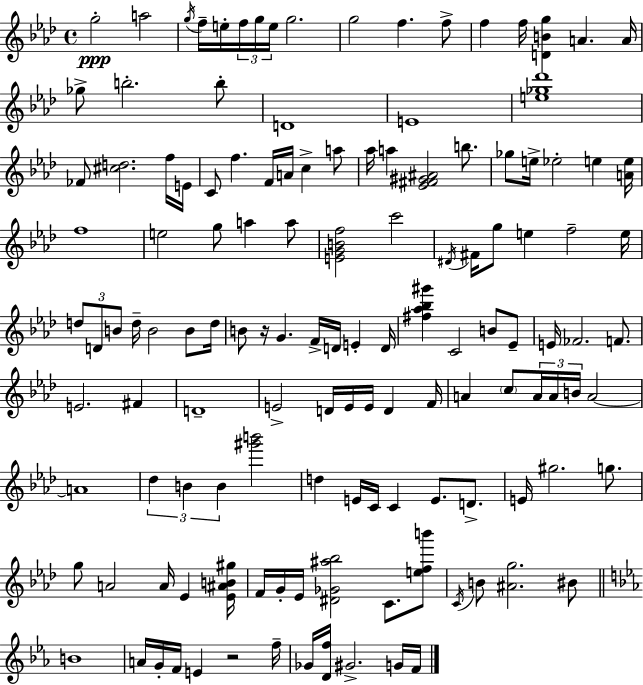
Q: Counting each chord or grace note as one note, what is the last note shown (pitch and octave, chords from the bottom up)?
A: F4